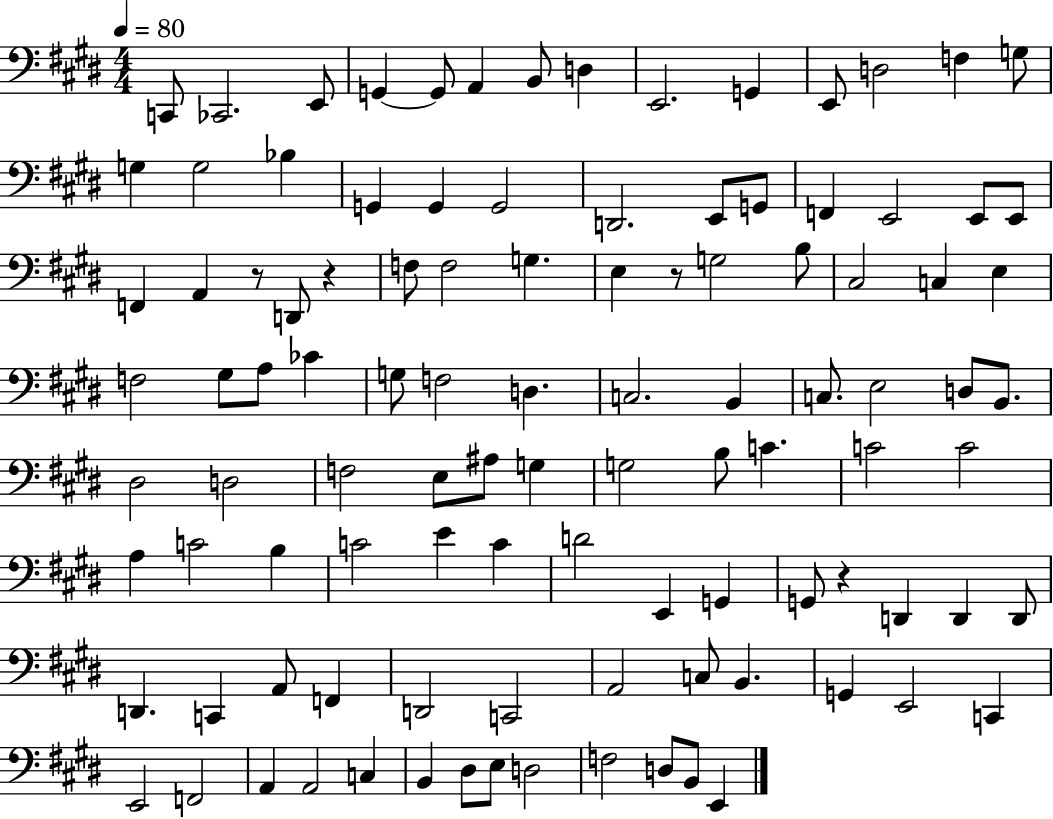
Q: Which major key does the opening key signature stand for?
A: E major